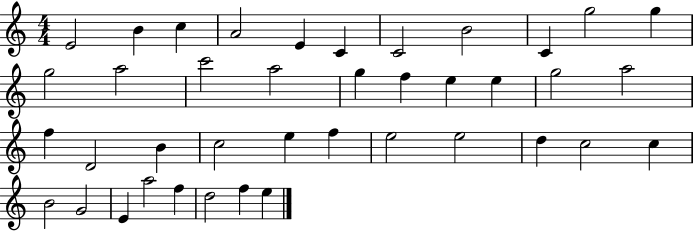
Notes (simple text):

E4/h B4/q C5/q A4/h E4/q C4/q C4/h B4/h C4/q G5/h G5/q G5/h A5/h C6/h A5/h G5/q F5/q E5/q E5/q G5/h A5/h F5/q D4/h B4/q C5/h E5/q F5/q E5/h E5/h D5/q C5/h C5/q B4/h G4/h E4/q A5/h F5/q D5/h F5/q E5/q